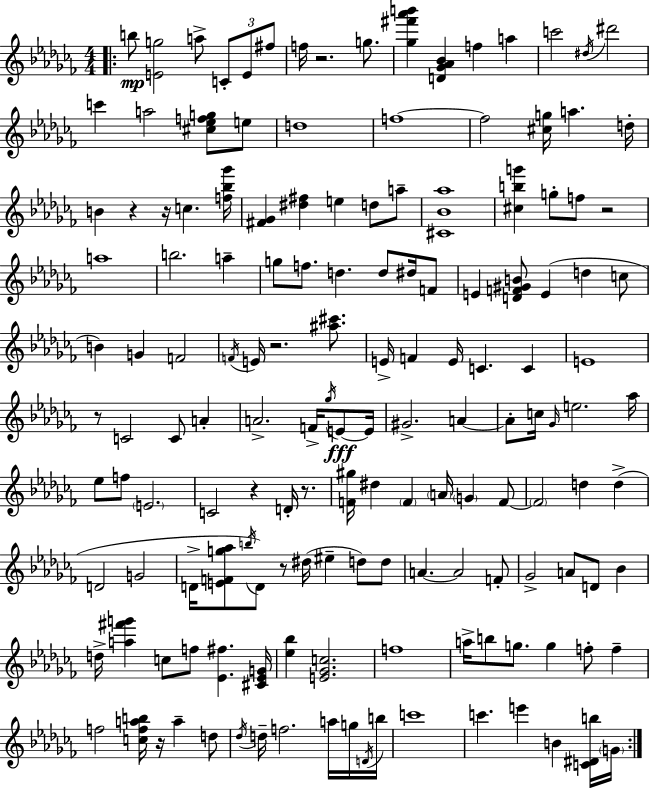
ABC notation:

X:1
T:
M:4/4
L:1/8
K:Abm
|: !mp!=b [=E=g]4 !accent!=a (3.=C =E ^f | =f/2 z6 =g3/2 | [g^f'a'=b']2 [=DGA_B]2 =f2 =a2 | =c'4 {/^d/2} ^d'4 |
=c'2 =a4 [^ce=f=g] =e | =d8 | =f8- | =f4 [^c=g]/2 =a3 .=d/2 |
=B2 z2 z/2 =c3 [=f_bg']/2 | [^FG]2 [^d^f]2 =e2 =d !tenuto!=a | [^CBa]8 | [^c=b=g']2 .=g =f z4 |
=a8 | =b6 !tenuto!=a2 | =g =f3/2 =d3 =d ^d/2 =F | =E2 [=D=F^G=B] (=E2 =d2 =c |
=B2) =G2 =F4 | {/=F/2} =E/2 z6 [^a^c']3/2 | !accent!=E/2 =F2 =E/2 =C3 =C2 | =E8 |
z =C4 =C .=A2 | !accent!=A6 !accent!=F/2 {/g/2} !fff!=E- =E/2 | !accent!^G6 =A2- | .=A =c/2 {G/2} =e6 _a/2 |
e =f =E6 | =C4 z2 .=D/2 z3/2 | [=F^g]/2 ^d2 =F2 =A/2 =G2 =F- | =F4 =d2 (!accent!=d2 |
=D4 =G4 | !accent!=D/2 [=E=F=ga] {/=b/2} =D) z (^d/2 !tenuto!^e2 =d) =d | =A3- =A4 .=F | !accent!G4 =A =D B2 |
!accent!=d/2 [=a^f'=g']2 =c =f [E^f]3 [^CE=G]/2 | [eb]2 [=EG=c]6 | =f8 | !accent!=a/2 =b =g3/2 =g2 .=f !tenuto!=f2 |
=f4 [=c=f=a=b]/2 z/2 !tenuto!=a2 =d | {/d/2} !tenuto!=d/2 =f6 =a/2 =g/2 {/=D/2} =b/2 | =c'8 | =c'3 =e'2 =B2 [=C^D=b]/2 =G/2 :|